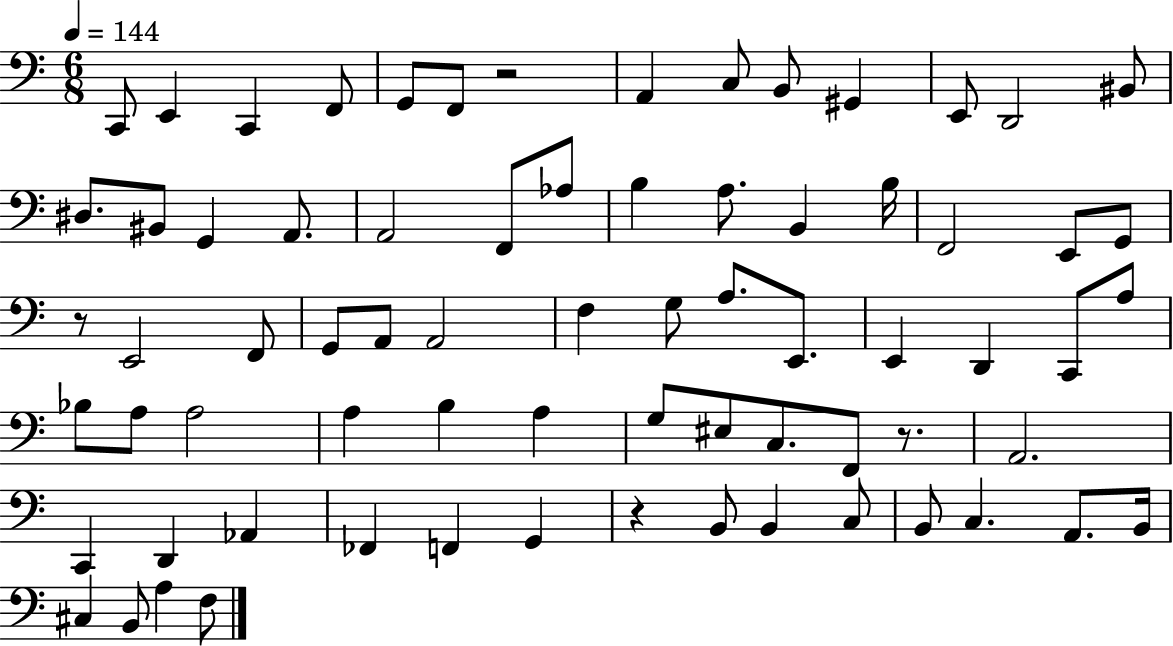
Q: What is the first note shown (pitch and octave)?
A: C2